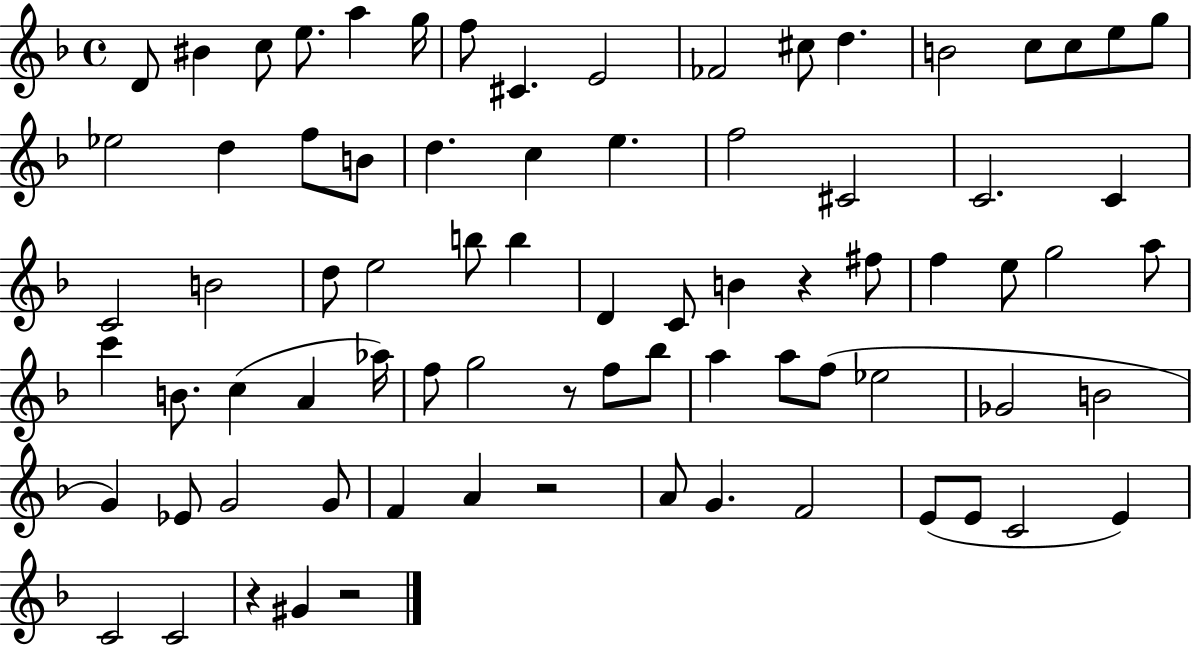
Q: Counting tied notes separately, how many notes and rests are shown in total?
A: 78